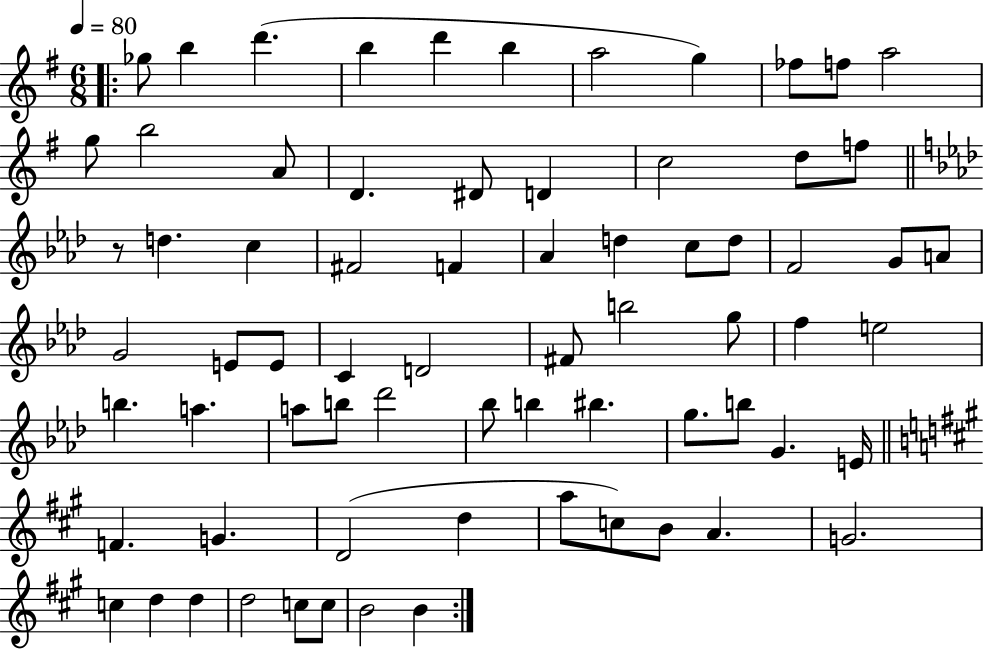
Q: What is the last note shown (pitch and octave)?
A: B4